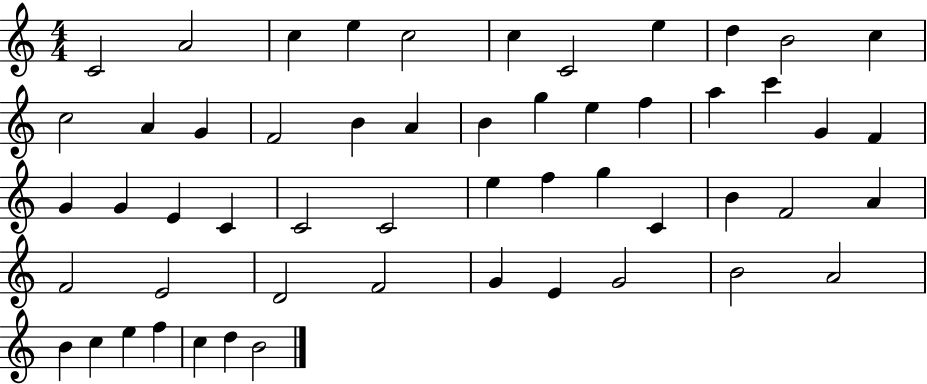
X:1
T:
M:4/4
L:1/8
K:C
C4 A4 | c2 e2 c4 | c2 C4 e2 | d2 B4 c2 |
c4 A2 G2 | F4 B2 A2 | B2 g2 e2 f2 | a2 c'2 G2 F2 |
G2 G2 E2 C2 | C4 C4 | e2 f2 g2 C2 | B2 F4 A2 |
F4 E4 | D4 F4 | G2 E2 G4 | B4 A4 |
B2 c2 e2 f2 | c2 d2 B4 |]